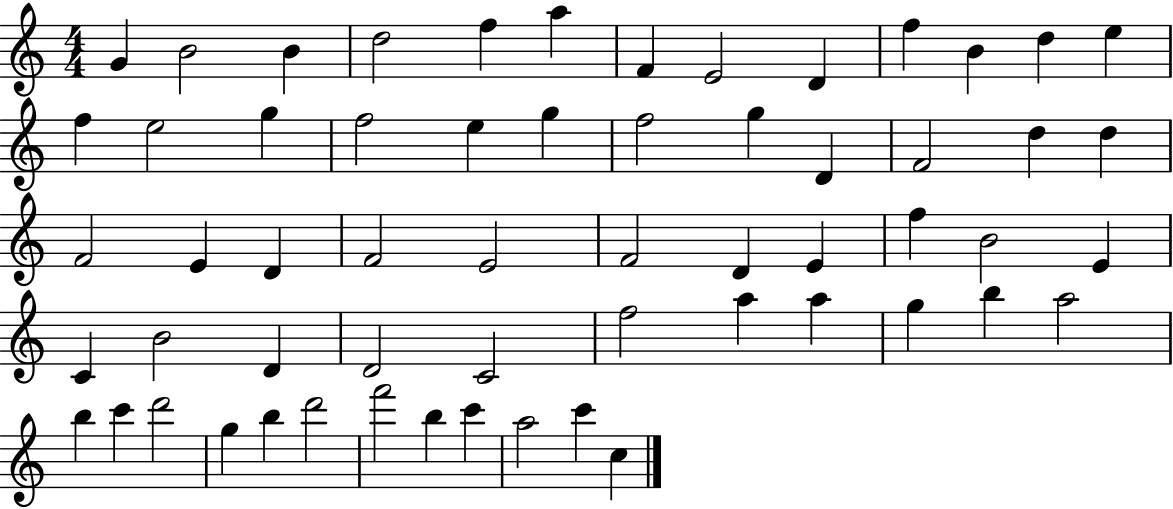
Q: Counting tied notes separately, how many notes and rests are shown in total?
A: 59